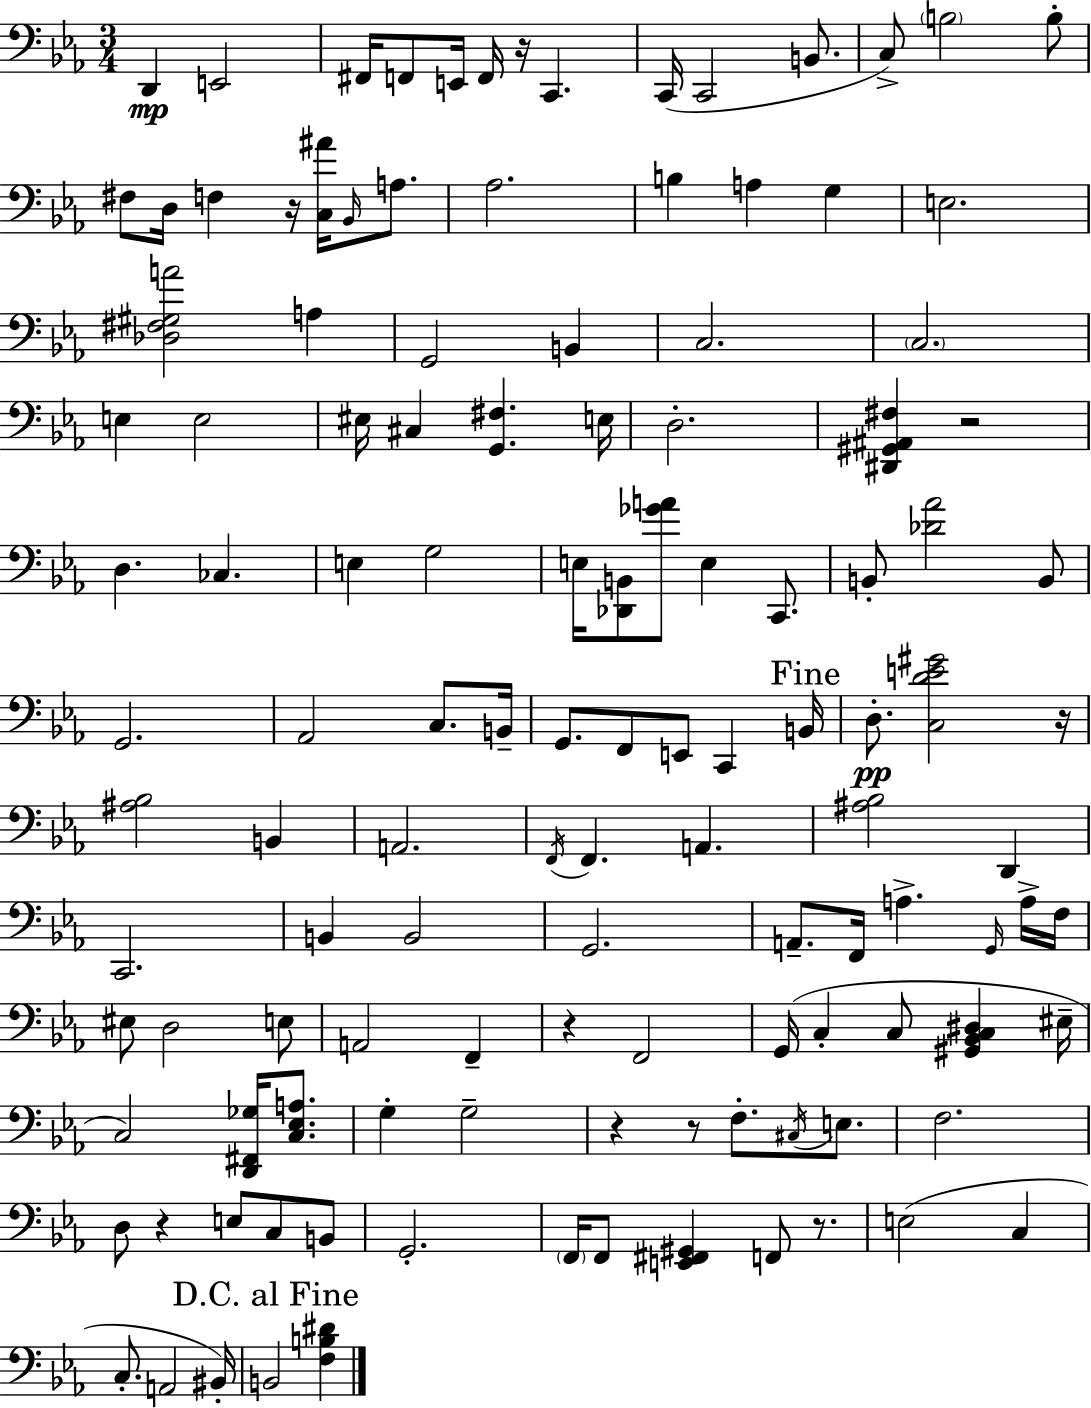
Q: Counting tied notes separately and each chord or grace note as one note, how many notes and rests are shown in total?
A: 124